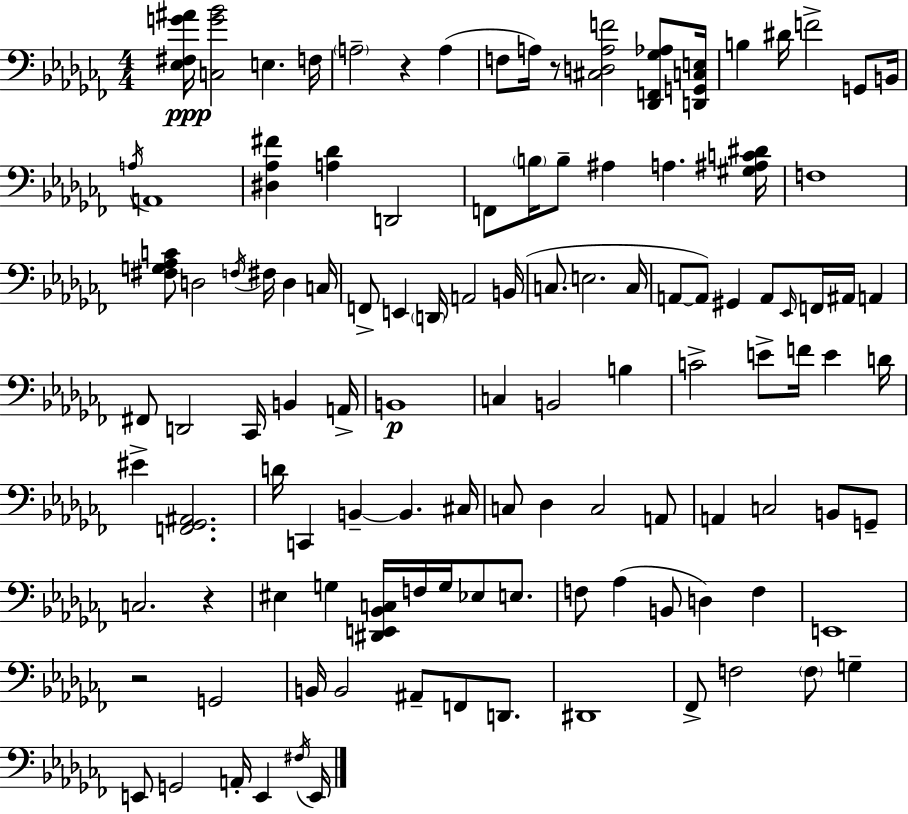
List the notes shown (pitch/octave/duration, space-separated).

[Eb3,F#3,G4,A#4]/s [C3,G4,Bb4]/h E3/q. F3/s A3/h R/q A3/q F3/e A3/s R/e [C#3,D3,A3,F4]/h [Db2,F2,Gb3,Ab3]/e [D2,G2,C3,E3]/s B3/q D#4/s F4/h G2/e B2/s {A3/s} A2/w [D#3,Ab3,F#4]/q [A3,Db4]/q D2/h F2/e B3/s B3/e A#3/q A3/q. [G#3,A#3,C4,D#4]/s F3/w [F#3,G3,Ab3,C4]/e D3/h {F3/s} F#3/s D3/q C3/s F2/e E2/q D2/s A2/h B2/s C3/e. E3/h. C3/s A2/e A2/e G#2/q A2/e {Eb2/s} F2/s A#2/s A2/q F#2/e D2/h Cb2/s B2/q A2/s B2/w C3/q B2/h B3/q C4/h E4/e F4/s E4/q D4/s E#4/q [F2,Gb2,A#2]/h. D4/s C2/q B2/q B2/q. C#3/s C3/e Db3/q C3/h A2/e A2/q C3/h B2/e G2/e C3/h. R/q E#3/q G3/q [D#2,E2,Bb2,C3]/s F3/s G3/s Eb3/e E3/e. F3/e Ab3/q B2/e D3/q F3/q E2/w R/h G2/h B2/s B2/h A#2/e F2/e D2/e. D#2/w Fb2/e F3/h F3/e G3/q E2/e G2/h A2/s E2/q {F#3/s} E2/s